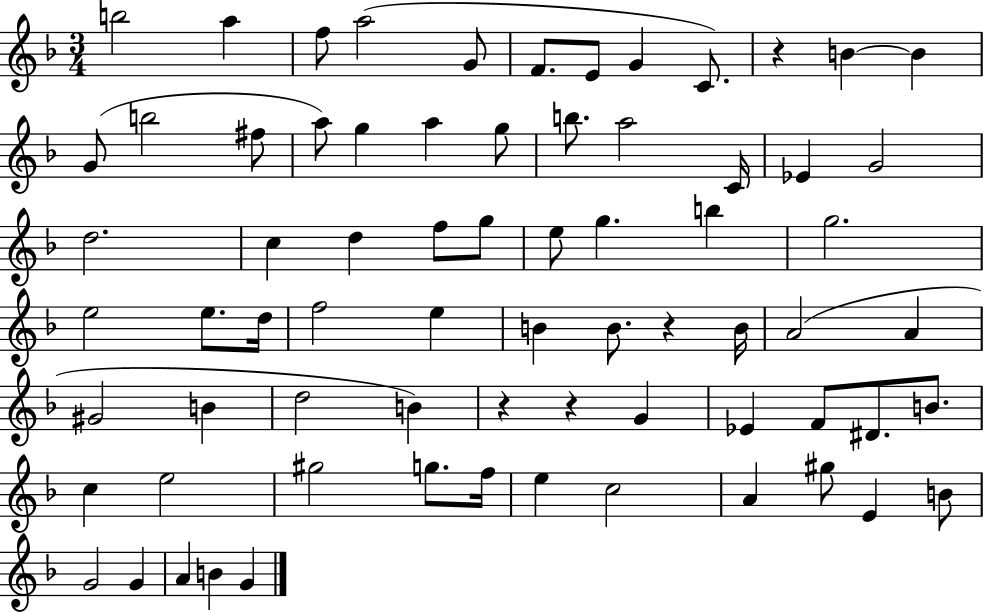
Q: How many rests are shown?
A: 4